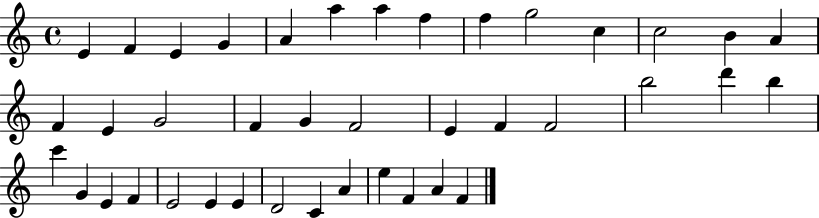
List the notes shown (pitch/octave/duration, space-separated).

E4/q F4/q E4/q G4/q A4/q A5/q A5/q F5/q F5/q G5/h C5/q C5/h B4/q A4/q F4/q E4/q G4/h F4/q G4/q F4/h E4/q F4/q F4/h B5/h D6/q B5/q C6/q G4/q E4/q F4/q E4/h E4/q E4/q D4/h C4/q A4/q E5/q F4/q A4/q F4/q